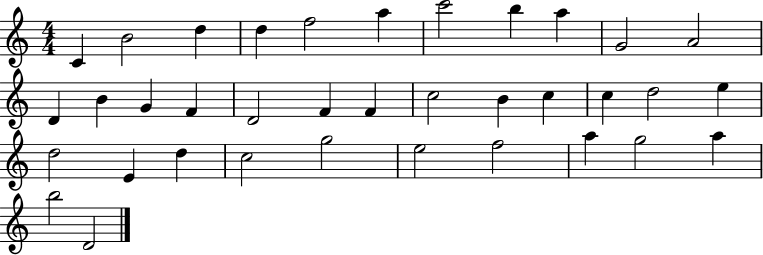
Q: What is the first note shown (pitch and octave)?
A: C4